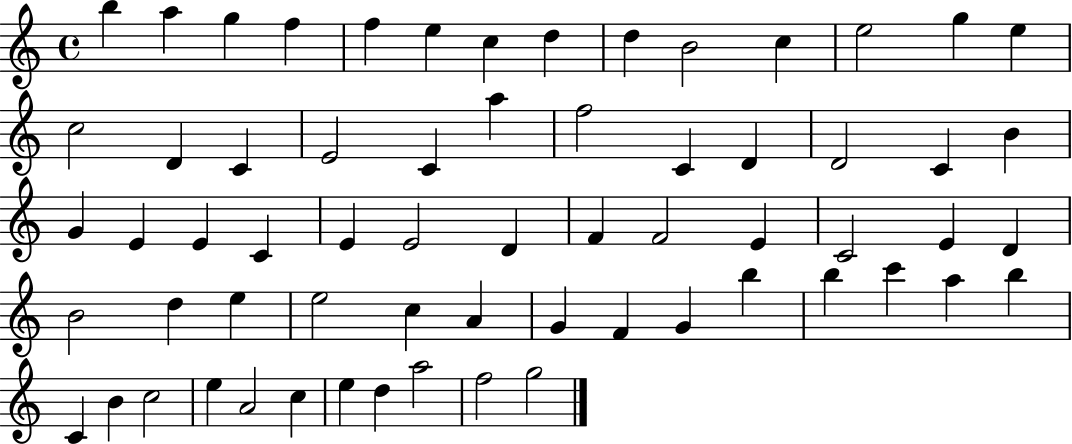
{
  \clef treble
  \time 4/4
  \defaultTimeSignature
  \key c \major
  b''4 a''4 g''4 f''4 | f''4 e''4 c''4 d''4 | d''4 b'2 c''4 | e''2 g''4 e''4 | \break c''2 d'4 c'4 | e'2 c'4 a''4 | f''2 c'4 d'4 | d'2 c'4 b'4 | \break g'4 e'4 e'4 c'4 | e'4 e'2 d'4 | f'4 f'2 e'4 | c'2 e'4 d'4 | \break b'2 d''4 e''4 | e''2 c''4 a'4 | g'4 f'4 g'4 b''4 | b''4 c'''4 a''4 b''4 | \break c'4 b'4 c''2 | e''4 a'2 c''4 | e''4 d''4 a''2 | f''2 g''2 | \break \bar "|."
}